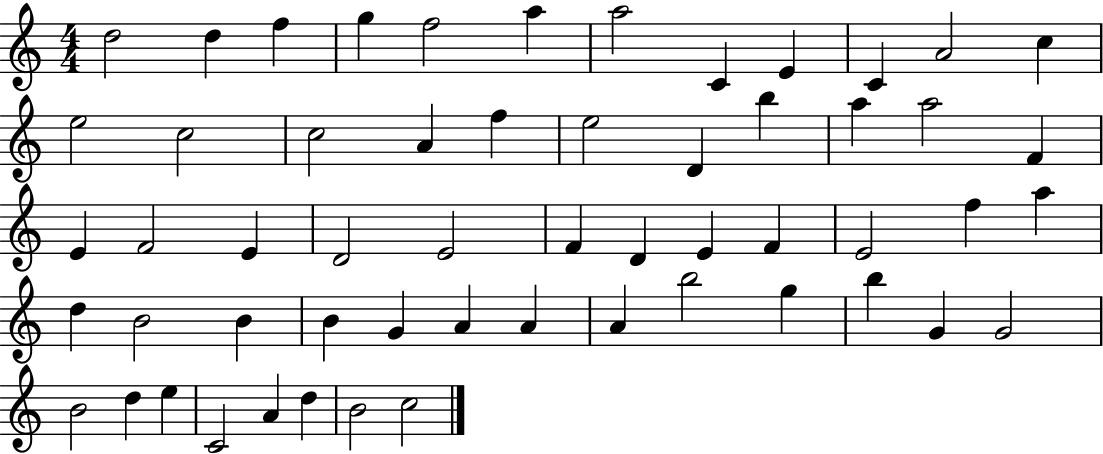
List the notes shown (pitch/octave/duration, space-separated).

D5/h D5/q F5/q G5/q F5/h A5/q A5/h C4/q E4/q C4/q A4/h C5/q E5/h C5/h C5/h A4/q F5/q E5/h D4/q B5/q A5/q A5/h F4/q E4/q F4/h E4/q D4/h E4/h F4/q D4/q E4/q F4/q E4/h F5/q A5/q D5/q B4/h B4/q B4/q G4/q A4/q A4/q A4/q B5/h G5/q B5/q G4/q G4/h B4/h D5/q E5/q C4/h A4/q D5/q B4/h C5/h